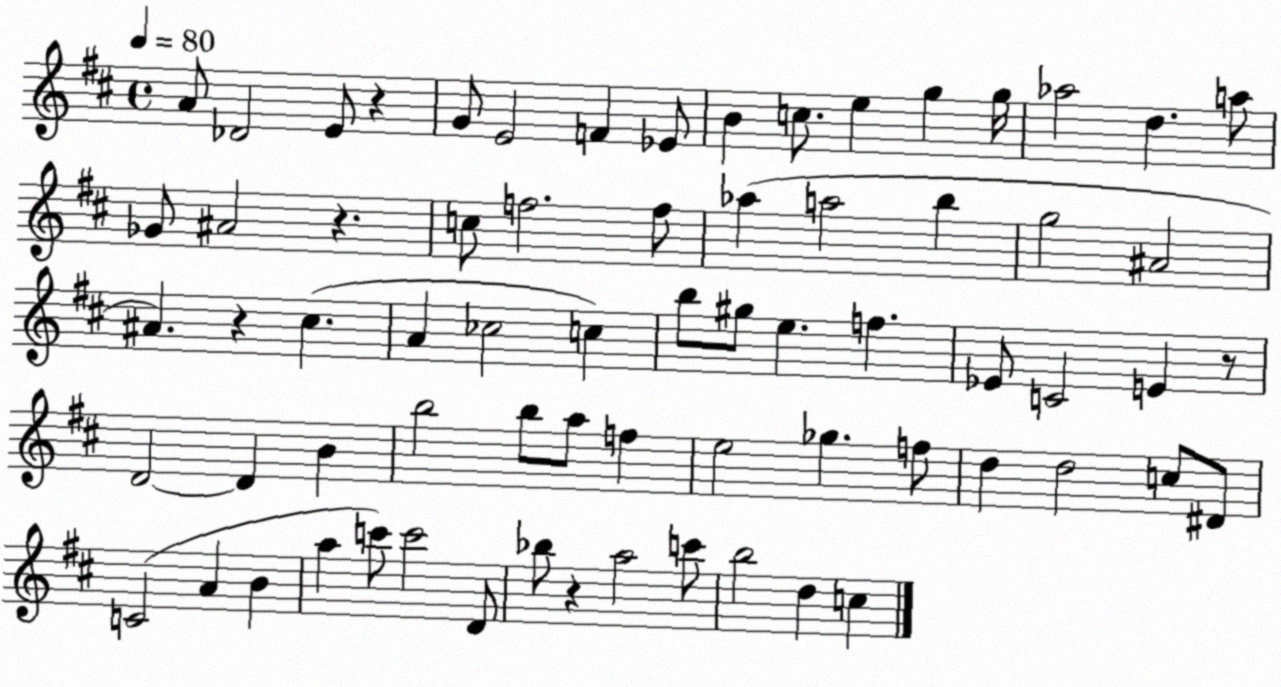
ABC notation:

X:1
T:
M:C
L:1/8
Q:1/4=80
K:D
A _D4 E z2 | G E4 =F2 _E | B2 =c3/2 e2 g2 g/2 | _a4 d3 =a |
_G ^A4 z3 | =c =f6 =f | (_a2 =a4 b2 | g4 ^A4 |
^A3) z2 (c3 | A2 _c4 =c2) | b ^g e3 =f3 | _E =C4 =E2 z |
D4- D2 B2 | b4 b a =f2 | e4 _g3 =f | d2 d4 =c ^D |
(=C4 A2 B2 | a2 =c') =c'4 D | _b z2 a4 =c' | b4 d2 =c2 |]